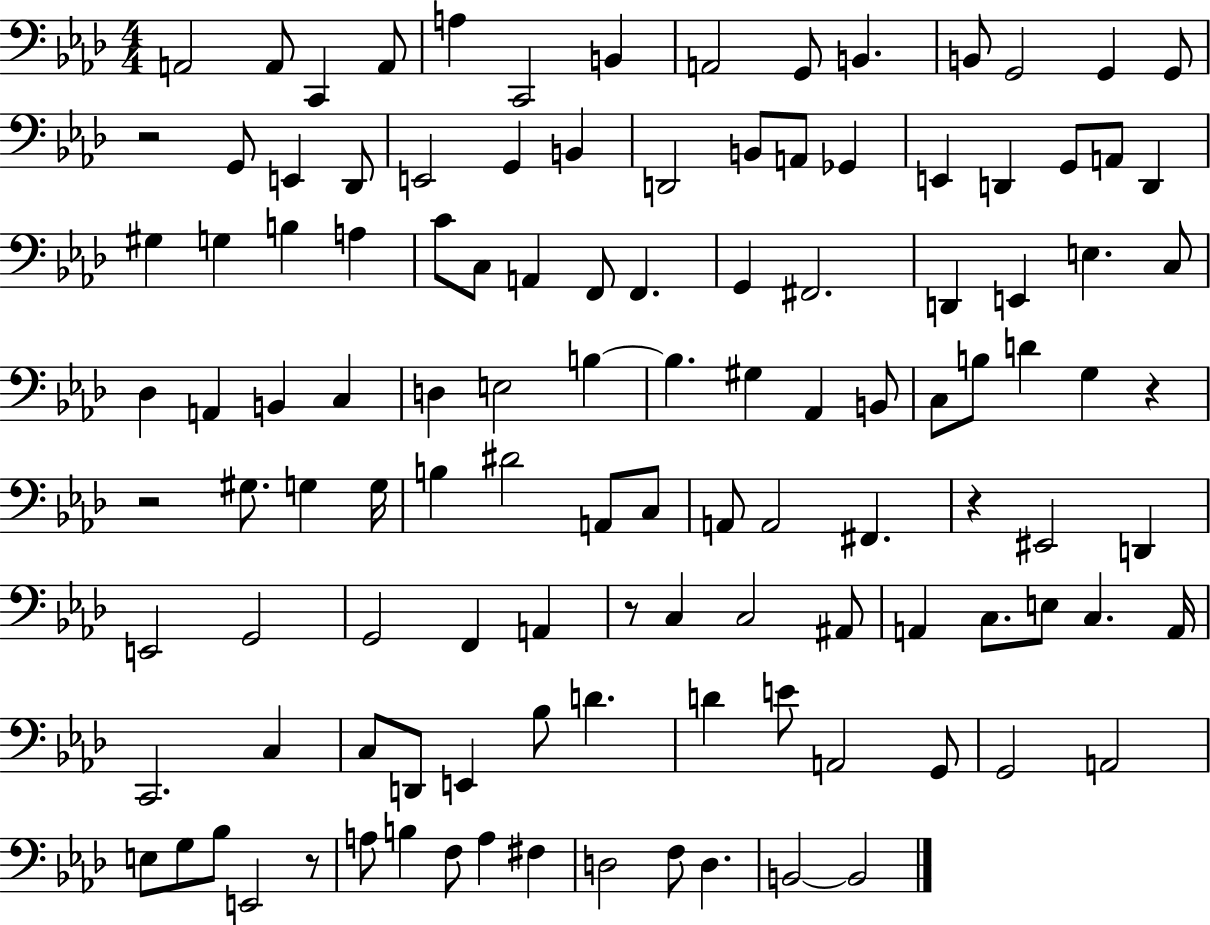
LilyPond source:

{
  \clef bass
  \numericTimeSignature
  \time 4/4
  \key aes \major
  a,2 a,8 c,4 a,8 | a4 c,2 b,4 | a,2 g,8 b,4. | b,8 g,2 g,4 g,8 | \break r2 g,8 e,4 des,8 | e,2 g,4 b,4 | d,2 b,8 a,8 ges,4 | e,4 d,4 g,8 a,8 d,4 | \break gis4 g4 b4 a4 | c'8 c8 a,4 f,8 f,4. | g,4 fis,2. | d,4 e,4 e4. c8 | \break des4 a,4 b,4 c4 | d4 e2 b4~ | b4. gis4 aes,4 b,8 | c8 b8 d'4 g4 r4 | \break r2 gis8. g4 g16 | b4 dis'2 a,8 c8 | a,8 a,2 fis,4. | r4 eis,2 d,4 | \break e,2 g,2 | g,2 f,4 a,4 | r8 c4 c2 ais,8 | a,4 c8. e8 c4. a,16 | \break c,2. c4 | c8 d,8 e,4 bes8 d'4. | d'4 e'8 a,2 g,8 | g,2 a,2 | \break e8 g8 bes8 e,2 r8 | a8 b4 f8 a4 fis4 | d2 f8 d4. | b,2~ b,2 | \break \bar "|."
}